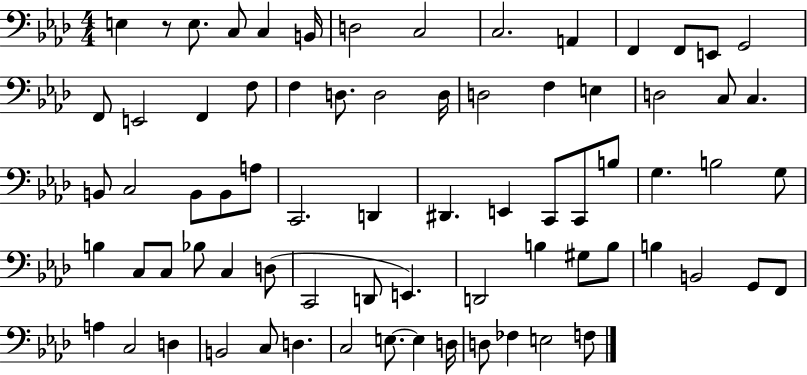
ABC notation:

X:1
T:
M:4/4
L:1/8
K:Ab clef=bass
=E,2 z =E,3/2 C, C,2 =B,,/2 | =D,4 C,4 | C,6 =A,,2 | F,,2 F,, =E,, G,,4 |
F,, =E,,4 F,,2 F, | F,2 =D,3/2 =D,4 =D,/2 | =D,4 F,2 =E,2 | =D,4 C, C,3 |
=B,, C,4 =B,, =B,, =A, | C,,6 =D,,2 | ^D,,3 =E,,2 C,, C,, =B, | G,3 =B,4 G, |
=B,2 C, C, _B, C,2 (=D, | C,,4 =D,, =E,,3) | =D,,4 =B,2 ^G, =B, | =B,2 =B,,4 G,, F,, |
=A,2 C,4 =D,2 | =B,,4 C, =D,3 | C,4 =E,3/2- =E,2 =D,/2 | =D, _F,2 =E,4 =F, |]